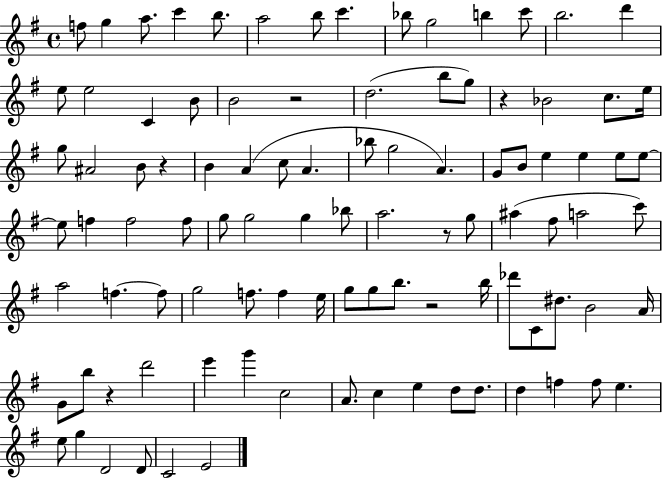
{
  \clef treble
  \time 4/4
  \defaultTimeSignature
  \key g \major
  f''8 g''4 a''8. c'''4 b''8. | a''2 b''8 c'''4. | bes''8 g''2 b''4 c'''8 | b''2. d'''4 | \break e''8 e''2 c'4 b'8 | b'2 r2 | d''2.( b''8 g''8) | r4 bes'2 c''8. e''16 | \break g''8 ais'2 b'8 r4 | b'4 a'4( c''8 a'4. | bes''8 g''2 a'4.) | g'8 b'8 e''4 e''4 e''8 e''8~ | \break e''8 f''4 f''2 f''8 | g''8 g''2 g''4 bes''8 | a''2. r8 g''8 | ais''4( fis''8 a''2 c'''8) | \break a''2 f''4.~ f''8 | g''2 f''8. f''4 e''16 | g''8 g''8 b''8. r2 b''16 | des'''8 c'8 dis''8. b'2 a'16 | \break g'8 b''8 r4 d'''2 | e'''4 g'''4 c''2 | a'8. c''4 e''4 d''8 d''8. | d''4 f''4 f''8 e''4. | \break e''8 g''4 d'2 d'8 | c'2 e'2 | \bar "|."
}